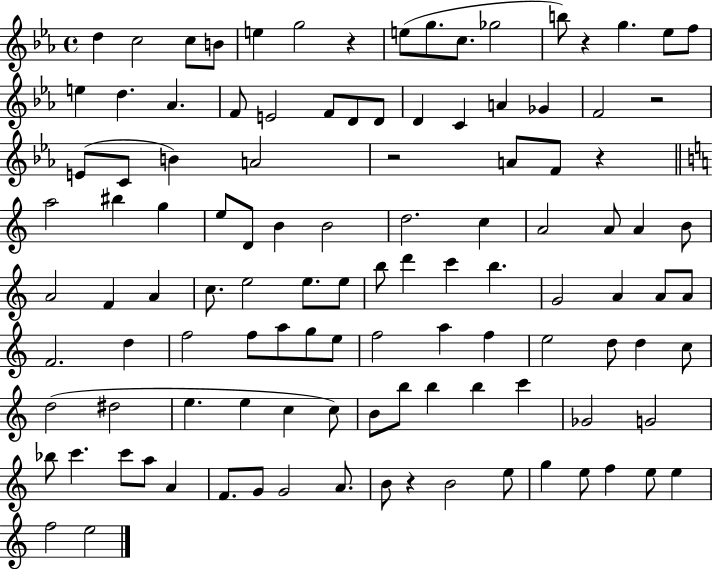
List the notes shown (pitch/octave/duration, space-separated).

D5/q C5/h C5/e B4/e E5/q G5/h R/q E5/e G5/e. C5/e. Gb5/h B5/e R/q G5/q. Eb5/e F5/e E5/q D5/q. Ab4/q. F4/e E4/h F4/e D4/e D4/e D4/q C4/q A4/q Gb4/q F4/h R/h E4/e C4/e B4/q A4/h R/h A4/e F4/e R/q A5/h B#5/q G5/q E5/e D4/e B4/q B4/h D5/h. C5/q A4/h A4/e A4/q B4/e A4/h F4/q A4/q C5/e. E5/h E5/e. E5/e B5/e D6/q C6/q B5/q. G4/h A4/q A4/e A4/e F4/h. D5/q F5/h F5/e A5/e G5/e E5/e F5/h A5/q F5/q E5/h D5/e D5/q C5/e D5/h D#5/h E5/q. E5/q C5/q C5/e B4/e B5/e B5/q B5/q C6/q Gb4/h G4/h Bb5/e C6/q. C6/e A5/e A4/q F4/e. G4/e G4/h A4/e. B4/e R/q B4/h E5/e G5/q E5/e F5/q E5/e E5/q F5/h E5/h